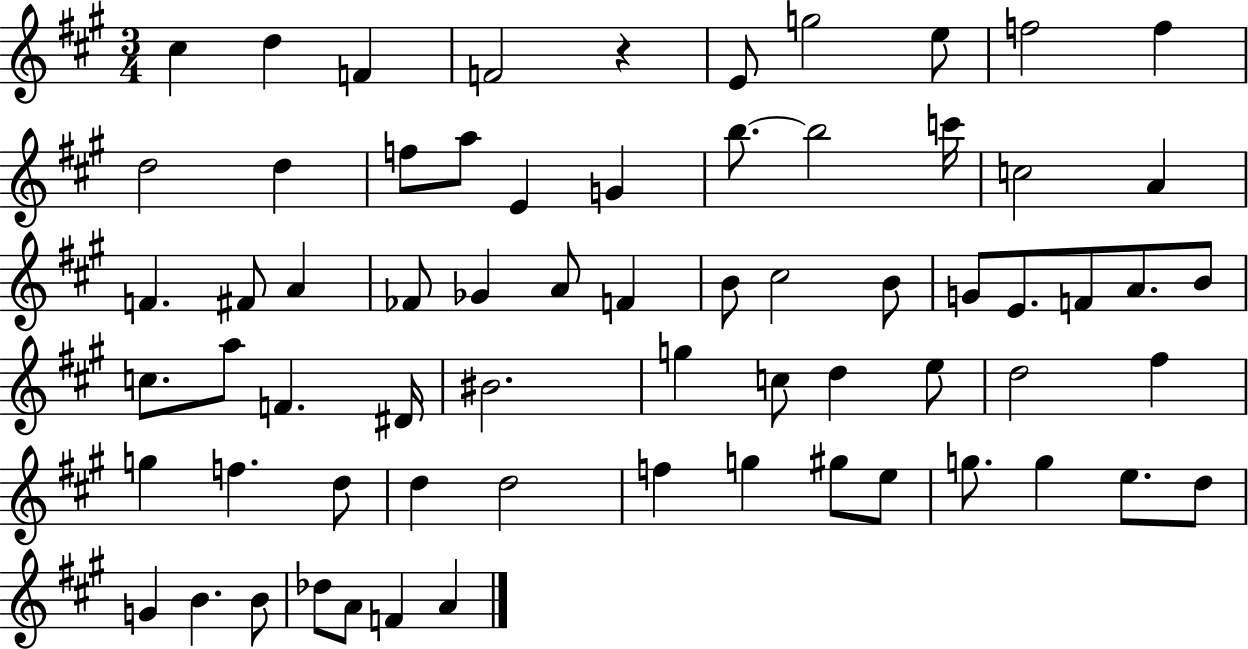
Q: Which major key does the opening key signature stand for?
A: A major